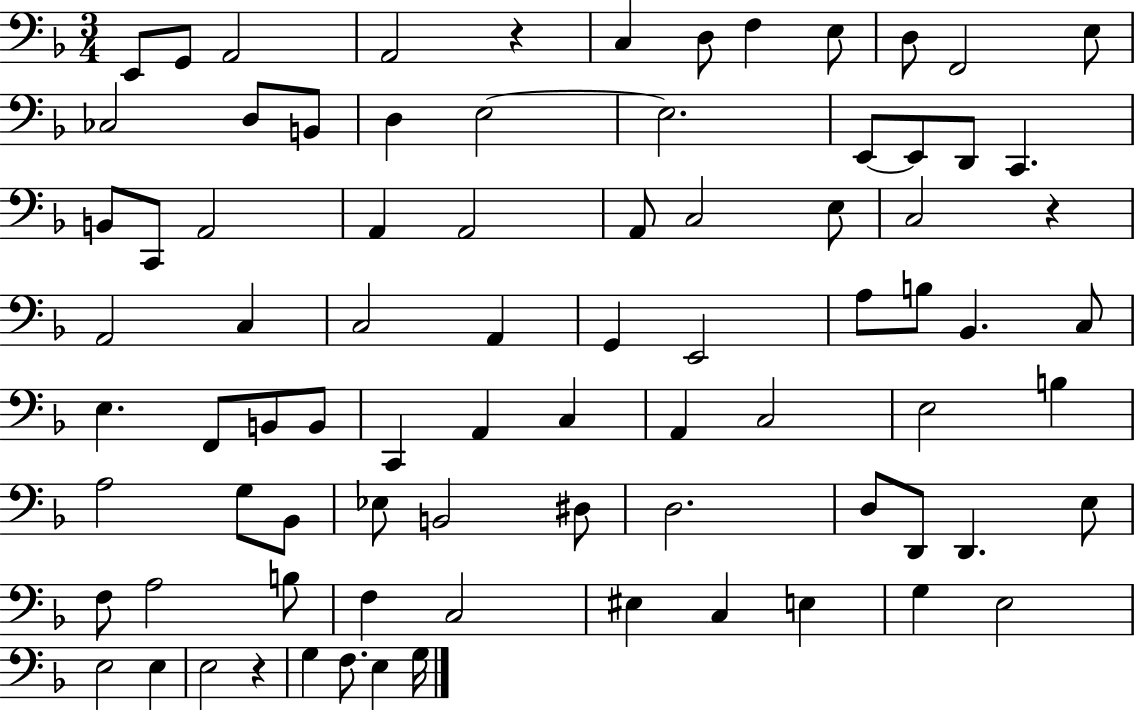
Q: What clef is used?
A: bass